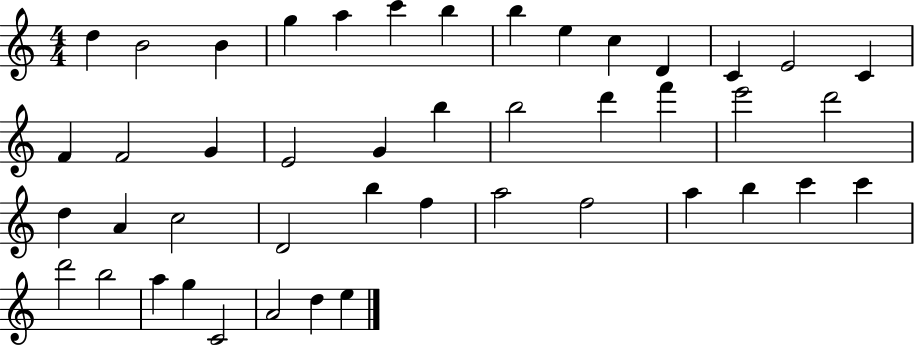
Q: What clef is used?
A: treble